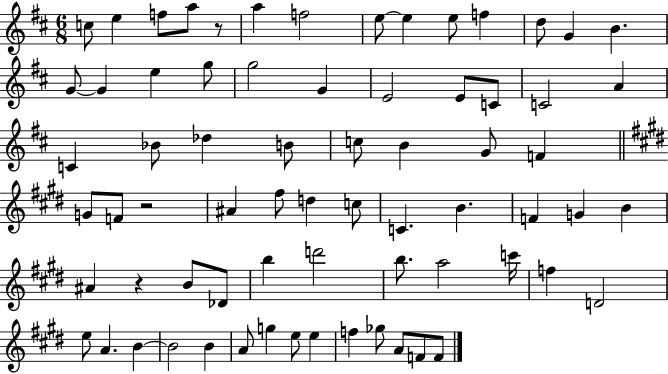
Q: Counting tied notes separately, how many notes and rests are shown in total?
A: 70